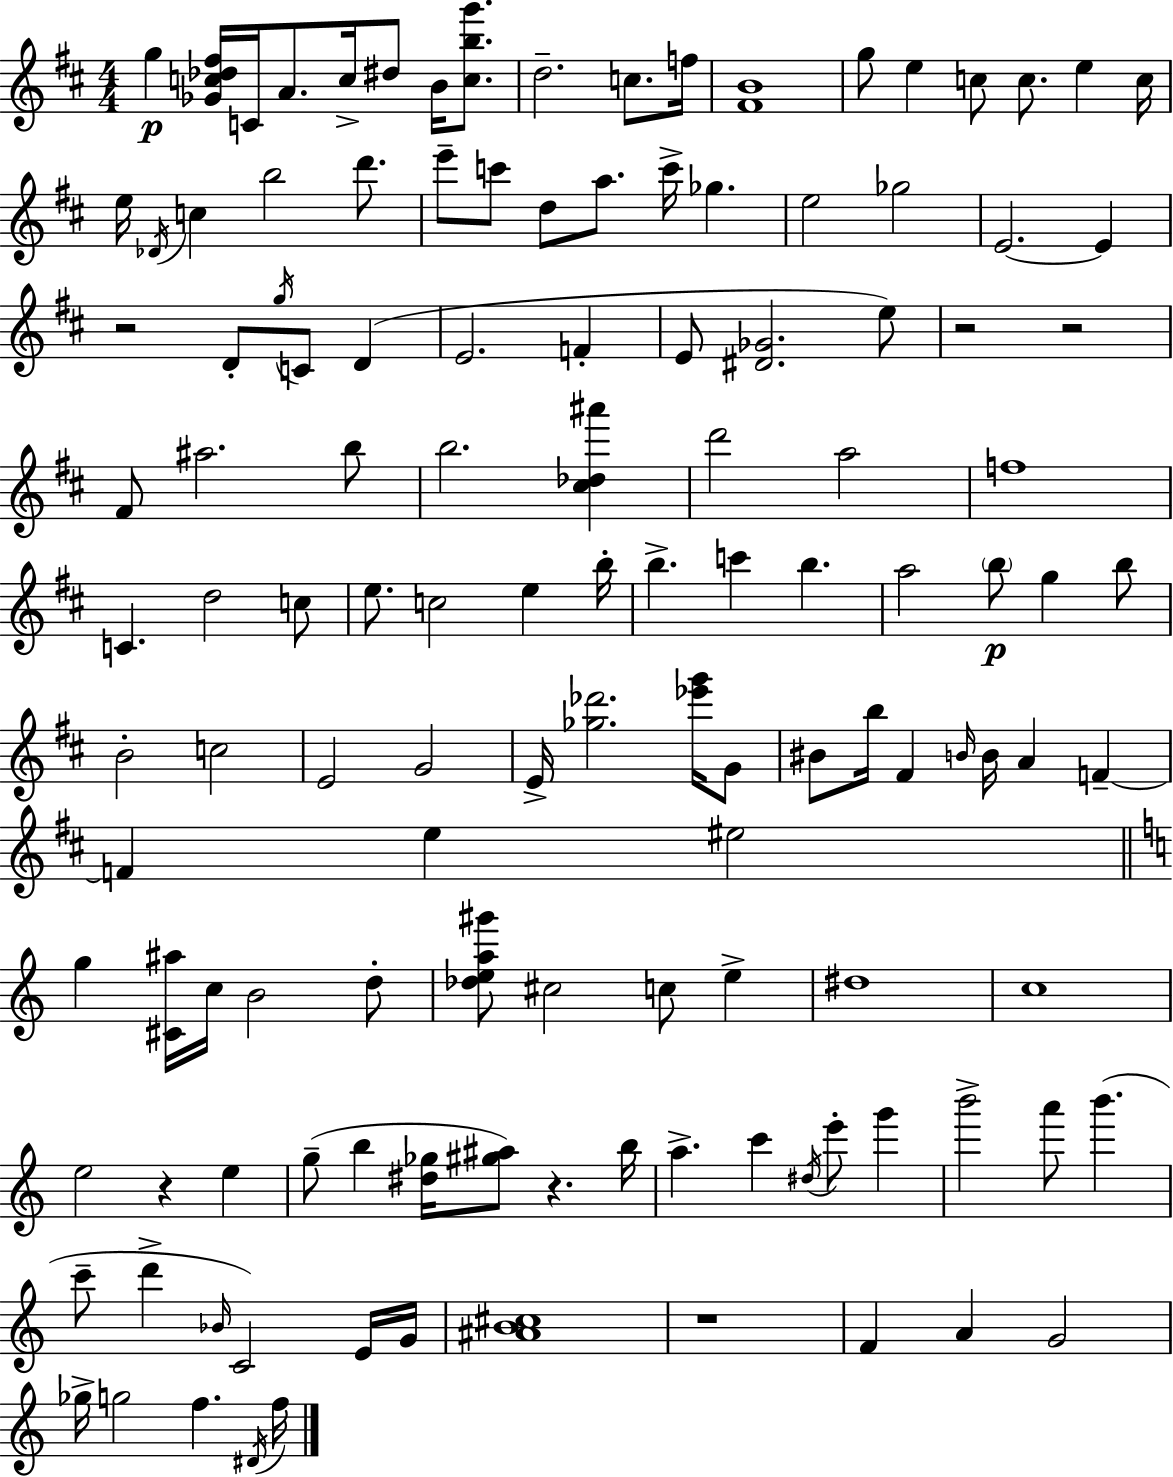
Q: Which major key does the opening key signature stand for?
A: D major